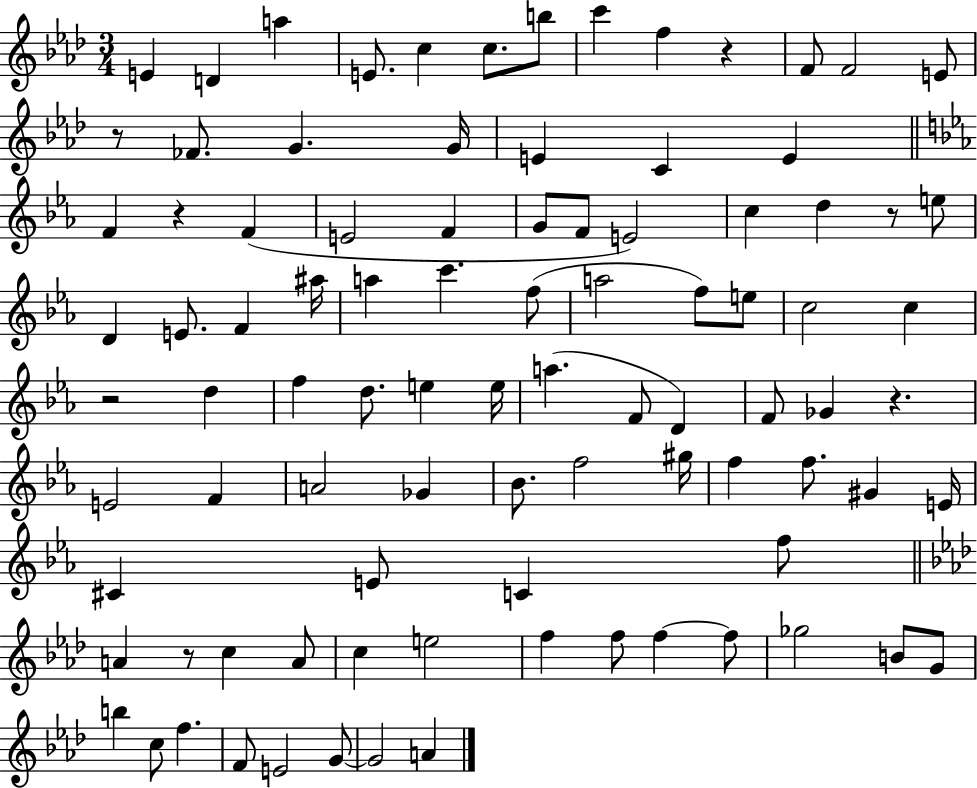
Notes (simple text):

E4/q D4/q A5/q E4/e. C5/q C5/e. B5/e C6/q F5/q R/q F4/e F4/h E4/e R/e Fb4/e. G4/q. G4/s E4/q C4/q E4/q F4/q R/q F4/q E4/h F4/q G4/e F4/e E4/h C5/q D5/q R/e E5/e D4/q E4/e. F4/q A#5/s A5/q C6/q. F5/e A5/h F5/e E5/e C5/h C5/q R/h D5/q F5/q D5/e. E5/q E5/s A5/q. F4/e D4/q F4/e Gb4/q R/q. E4/h F4/q A4/h Gb4/q Bb4/e. F5/h G#5/s F5/q F5/e. G#4/q E4/s C#4/q E4/e C4/q F5/e A4/q R/e C5/q A4/e C5/q E5/h F5/q F5/e F5/q F5/e Gb5/h B4/e G4/e B5/q C5/e F5/q. F4/e E4/h G4/e G4/h A4/q